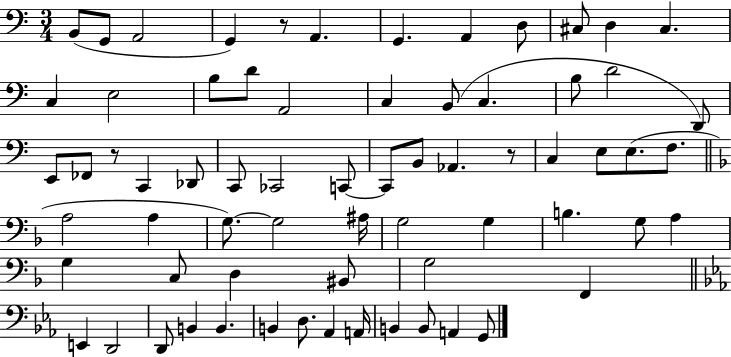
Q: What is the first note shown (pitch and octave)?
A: B2